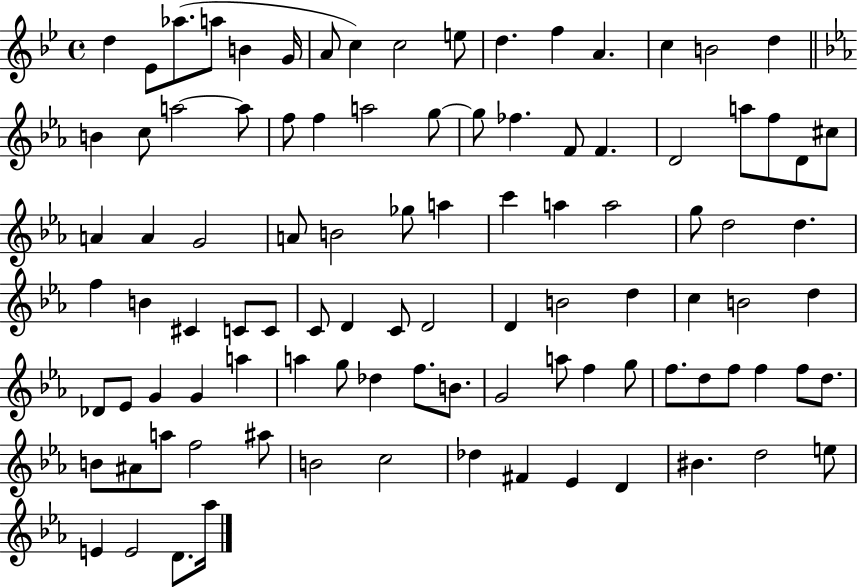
X:1
T:
M:C
L:1/8
K:Bb
d2 E (_a3/2 =a =B2 G/2 | A c2) c4 =e | d3 f2 A3 | c2 =B4 d2 ||
K:Eb
=B2 c =a4- =a | f f2 =a4 g- | g _f3 =F =F3 | D4 =a f D ^c |
=A2 =A2 G4 | =A =B4 _g =a2 | c'2 =a2 =a4 | g d4 d3 |
f2 =B2 ^C2 =C =C | C D2 C D4 | D2 =B4 d2 | c2 =B4 d2 |
_D E G2 G2 =a2 | =a2 g _d2 f3/2 =B3/2 | G4 =a f2 g | f3/2 d f f2 f d3/2 |
=B ^A =a f4 ^a | =B4 c4 | _d2 ^F2 E2 =D2 | ^B3 d4 =e |
=E2 =E4 D3/2 a/2 |]